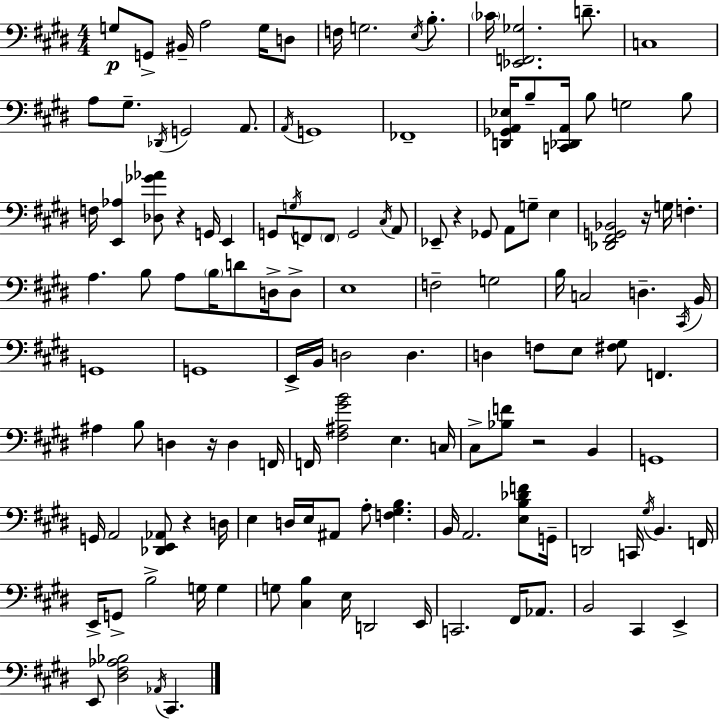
{
  \clef bass
  \numericTimeSignature
  \time 4/4
  \key e \major
  g8\p g,8-> bis,16-- a2 g16 d8 | f16 g2. \acciaccatura { e16 } b8.-. | \parenthesize ces'16 <ees, f, ges>2. d'8.-- | c1 | \break a8 gis8.-- \acciaccatura { des,16 } g,2 a,8. | \acciaccatura { a,16 } g,1 | fes,1-- | <d, ges, a, ees>16 b8-- <c, des, a,>16 b8 g2 b8 | \break f16 <e, aes>4 <des ges' aes'>8 r4 g,16 e,4 | g,8 \acciaccatura { g16 } f,8 \parenthesize f,8 g,2 \acciaccatura { cis16 } a,8 | ees,8-- r4 ges,8 a,8 g8-- e4 | <des, fis, g, bes,>2 r16 g16 f4.-. | \break a4. b8 a8 \parenthesize b16 d'8 d16-> d8-> | e1 | f2-- g2 | b16 c2 d4.-- \acciaccatura { cis,16 } b,16 | \break g,1 | g,1 | e,16-> b,16 d2 d4. | d4 f8 e8 <fis gis>8 f,4. | \break ais4 b8 d4 r16 d4 f,16 | f,16 <fis ais gis' b'>2 e4. c16 | cis8-> <bes f'>8 r2 b,4 | g,1 | \break g,16 a,2 <des, e, aes,>8 r4 d16 | e4 d16 e16 ais,8 a8-. <f gis b>4. | b,16 a,2. <e b des' f'>8 g,16-- | d,2 c,16 \acciaccatura { gis16 } b,4. f,16 | \break e,16-> g,8-> b2-> g16 g4 | g8 <cis b>4 e16 d,2 e,16 | c,2. fis,16 aes,8. | b,2 cis,4 e,4-> | \break e,8 <dis fis aes bes>2 \acciaccatura { aes,16 } cis,4. | \bar "|."
}